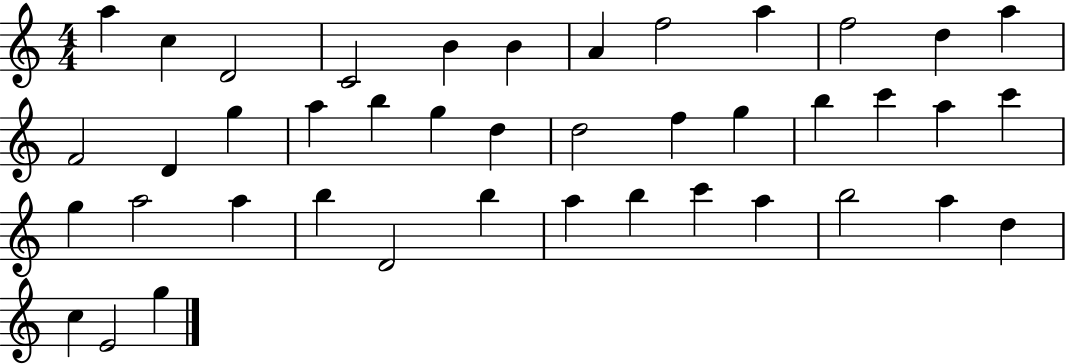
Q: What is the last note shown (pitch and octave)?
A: G5